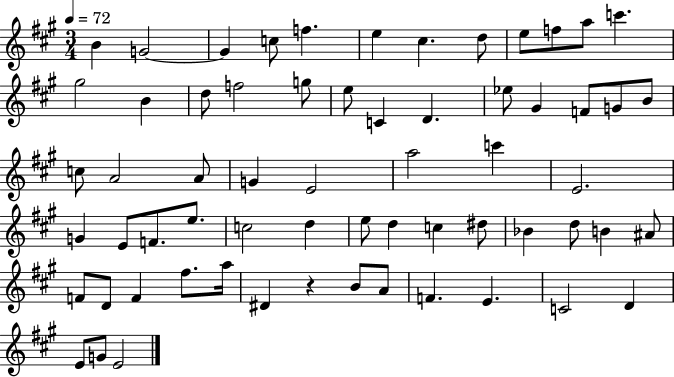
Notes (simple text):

B4/q G4/h G4/q C5/e F5/q. E5/q C#5/q. D5/e E5/e F5/e A5/e C6/q. G#5/h B4/q D5/e F5/h G5/e E5/e C4/q D4/q. Eb5/e G#4/q F4/e G4/e B4/e C5/e A4/h A4/e G4/q E4/h A5/h C6/q E4/h. G4/q E4/e F4/e. E5/e. C5/h D5/q E5/e D5/q C5/q D#5/e Bb4/q D5/e B4/q A#4/e F4/e D4/e F4/q F#5/e. A5/s D#4/q R/q B4/e A4/e F4/q. E4/q. C4/h D4/q E4/e G4/e E4/h